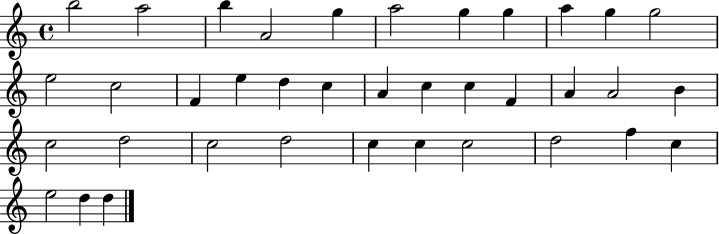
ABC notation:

X:1
T:
M:C
L:1/8
K:C
b4 a4 | b2 A4 g2 | a4 g2 g2 | a2 g2 g4 |
e4 c4 | F2 e2 d2 c2 | A2 c2 c2 F2 | A2 A4 B2 |
c4 d4 | c4 d4 | c2 c2 c4 | d4 f2 c2 |
e4 d2 d2 |]